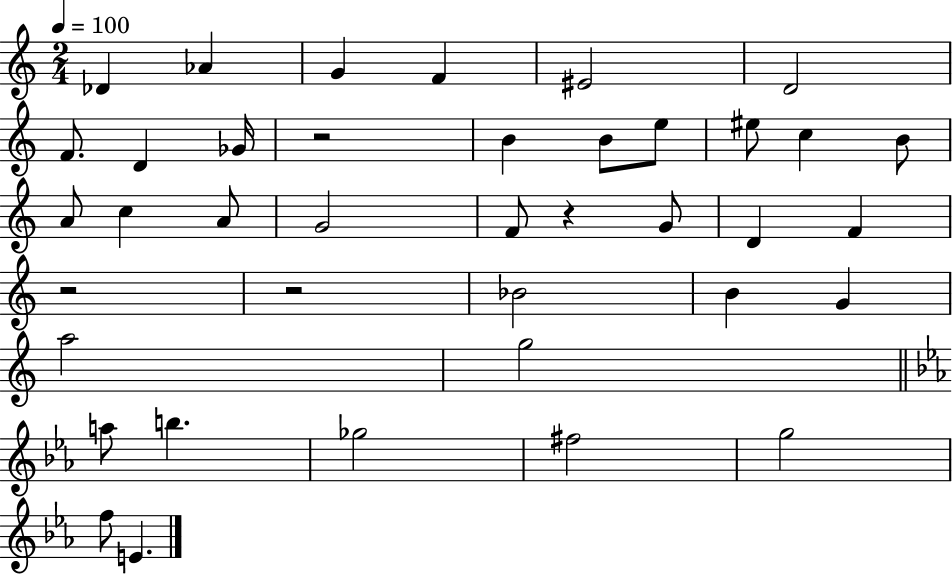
Db4/q Ab4/q G4/q F4/q E#4/h D4/h F4/e. D4/q Gb4/s R/h B4/q B4/e E5/e E#5/e C5/q B4/e A4/e C5/q A4/e G4/h F4/e R/q G4/e D4/q F4/q R/h R/h Bb4/h B4/q G4/q A5/h G5/h A5/e B5/q. Gb5/h F#5/h G5/h F5/e E4/q.